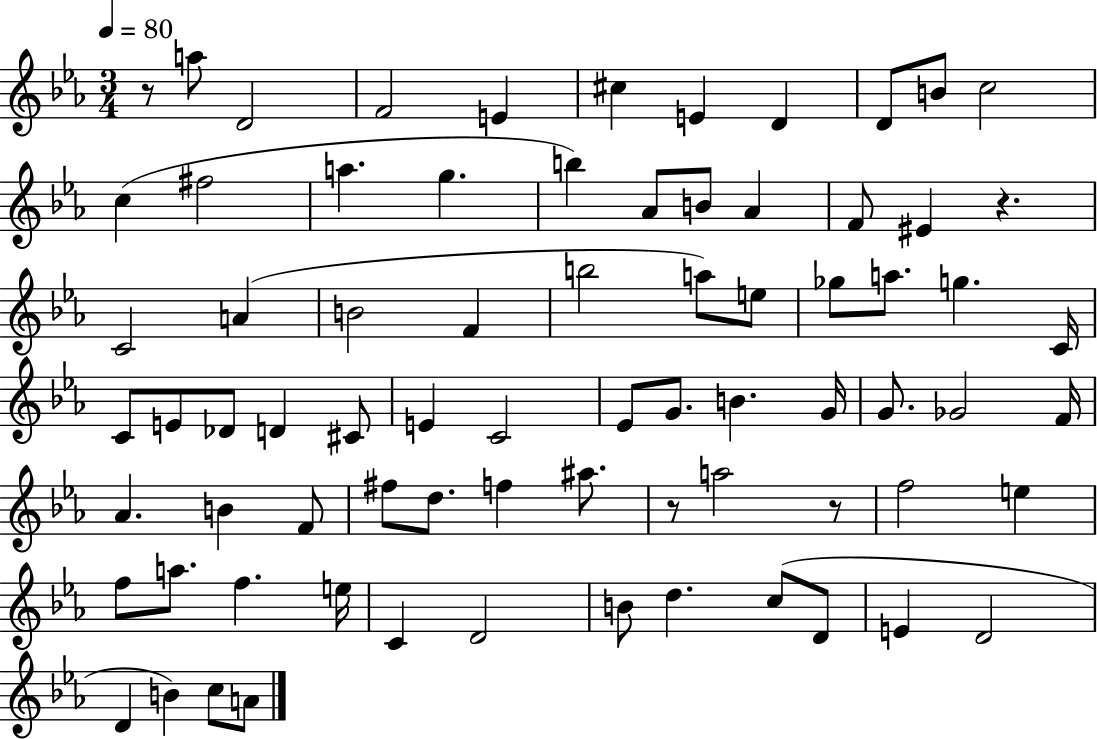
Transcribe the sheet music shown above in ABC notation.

X:1
T:
M:3/4
L:1/8
Q:1/4=80
K:Eb
z =a D4 | F4 =E2 | ^c2 =E2 D2 | D =B c4 |
(c2 ^f4 | =a3 g3 | =b2) A =B A2 | F ^E2 z3 |
C4 (=A2 | =B4 F2 | =b4 =a) =e | _g =a3/2 =g3 C/2 |
C =E _D =D2 ^C | =E2 C4 | E G3/2 =B3 G/2 | G3/2 _G4 F/2 |
A3 =B2 F | ^f d3/2 =f2 ^a3/2 | z =a4 z | f4 =e2 |
f =a3/2 f3 =e/2 | C2 D4 | =B d3 (c D | =E2 D4 |
D2 =B2) c =A |]